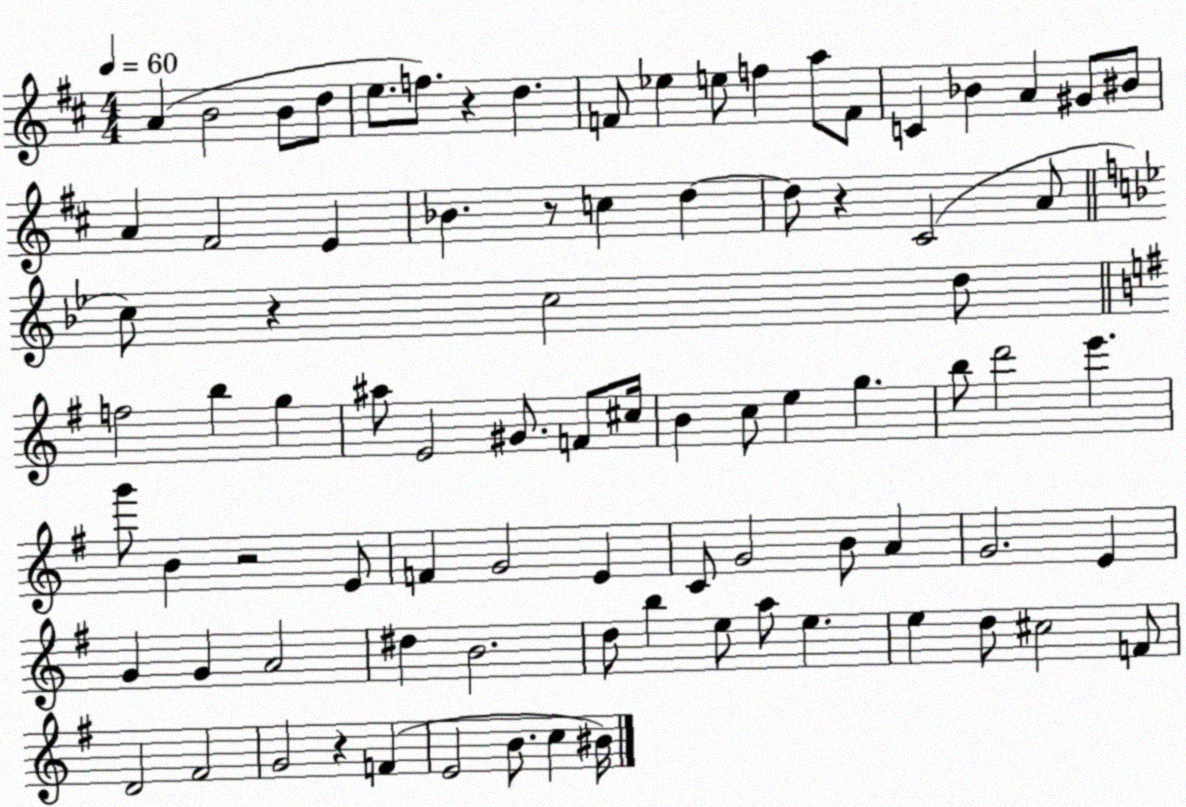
X:1
T:
M:4/4
L:1/8
Q:1/4=60
K:D
(A2 B4 B d | e3/2 =f3/2) z2 d3 | =F _e2 =e =f2 a =F | =C2 _B2 A2 ^G ^B |
A2 F4 E2 | _B3 z =c2 d2- | d z2 (C4 A ||
K:Gm
c) z2 c4 d ||
K:Em
=f4 b2 g2 | ^a E4 ^G3/2 =F ^c/2 | B2 c e2 g3 | b d'4 e'3 |
g' B2 z4 E | =F2 G4 E2 | C G4 B A2 | G6 E2 |
G2 G2 A4 | ^d2 B6 | d b2 e a e3 | e2 d ^c4 =F |
D4 F4 | G4 z2 (=F2 | E4 B3/2 c2 ^B/2) |]